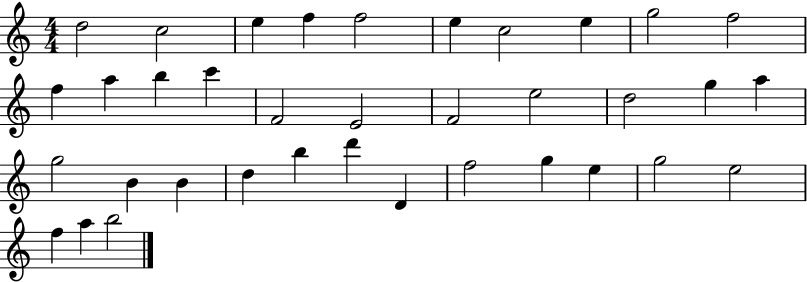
D5/h C5/h E5/q F5/q F5/h E5/q C5/h E5/q G5/h F5/h F5/q A5/q B5/q C6/q F4/h E4/h F4/h E5/h D5/h G5/q A5/q G5/h B4/q B4/q D5/q B5/q D6/q D4/q F5/h G5/q E5/q G5/h E5/h F5/q A5/q B5/h